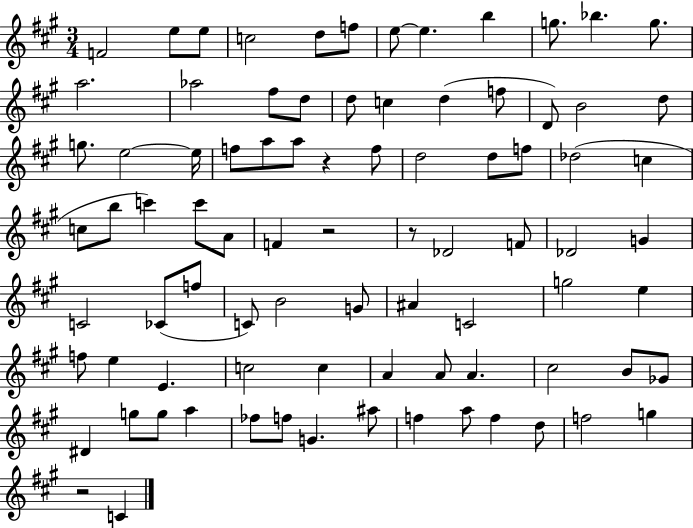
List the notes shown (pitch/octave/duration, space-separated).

F4/h E5/e E5/e C5/h D5/e F5/e E5/e E5/q. B5/q G5/e. Bb5/q. G5/e. A5/h. Ab5/h F#5/e D5/e D5/e C5/q D5/q F5/e D4/e B4/h D5/e G5/e. E5/h E5/s F5/e A5/e A5/e R/q F5/e D5/h D5/e F5/e Db5/h C5/q C5/e B5/e C6/q C6/e A4/e F4/q R/h R/e Db4/h F4/e Db4/h G4/q C4/h Cb4/e F5/e C4/e B4/h G4/e A#4/q C4/h G5/h E5/q F5/e E5/q E4/q. C5/h C5/q A4/q A4/e A4/q. C#5/h B4/e Gb4/e D#4/q G5/e G5/e A5/q Fb5/e F5/e G4/q. A#5/e F5/q A5/e F5/q D5/e F5/h G5/q R/h C4/q